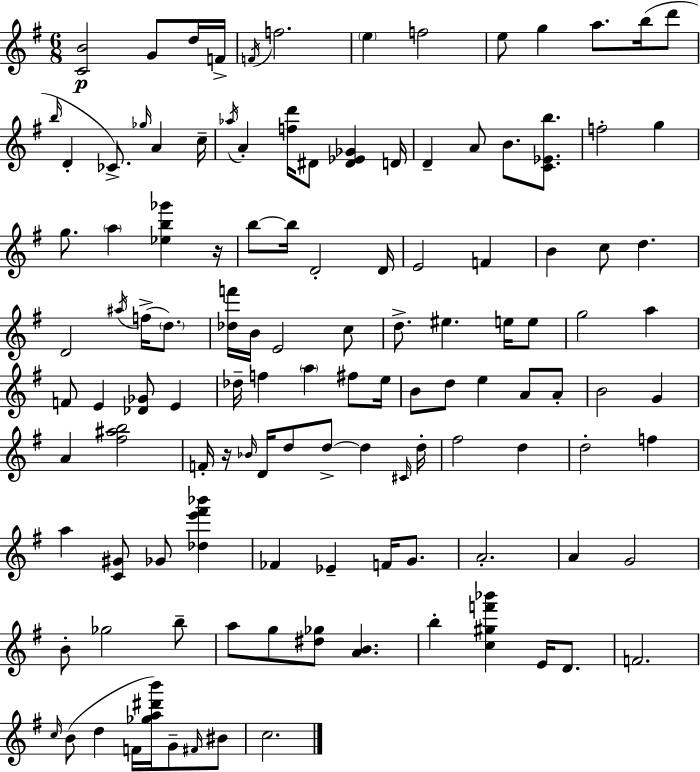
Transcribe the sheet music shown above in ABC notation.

X:1
T:
M:6/8
L:1/8
K:G
!p![CB]4 G d/2 !accent!=F/2 | {/=F/2} =f6 | e2 =f4 | e g2 a3/2 (b/2 d' |
{b/2} .D2 !accent!_C3/2) {_g/2} A2 !tenuto!=c/2 | {/_a/2} .=A2 [=fd']/2 ^D [^D_E_G]2 =D/2 | !tenuto!D2 A B3/2 [C_Eb]3/2 | .=f4 g2 |
g3/2 a2 [_eb_g']2 z/2 | b- b/2 .D4 D/2 | E4 =F2 | B2 c d3 |
D4 {/^a/2} (!accent!=f/2 d3/2) | [_d=f']/2 B/2 E4 c | !accent!d3/2 ^e3 =e/2 =e | g4 a2 |
=F E2 [_D_G] E2 | !tenuto!_d/2 =f2 a2 ^f e/2 | B d e2 A .A | B4 G2 |
A2 [f^ab]4 | .=F/2 z/2 {_B/2} D/2 d !accent!d- d2 {^C/2} .d/2 | f4 d2 | .d4 =f2 |
a2 [C^G] _G [_de'f'_b']2 | _F2 !tenuto!_E2 =F/2 G3/2 | .A6 | A2 G4 |
.B _g4 !tenuto!b | a g [^d_g] [AB]3 | .b2 [c^g=f'_b']2 E/2 D3/2 | =F6 |
{c/2} (B d2 =F/2 [_ga^d'b']/2) !tenuto!=G {^F/2} ^B | c6 |]